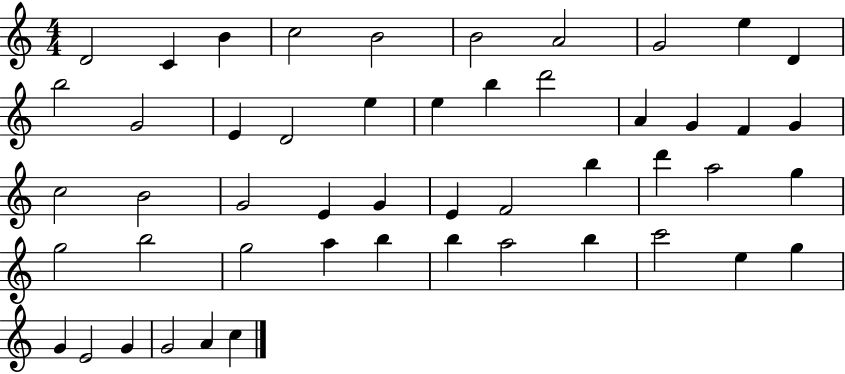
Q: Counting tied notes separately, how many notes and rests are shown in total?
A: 50